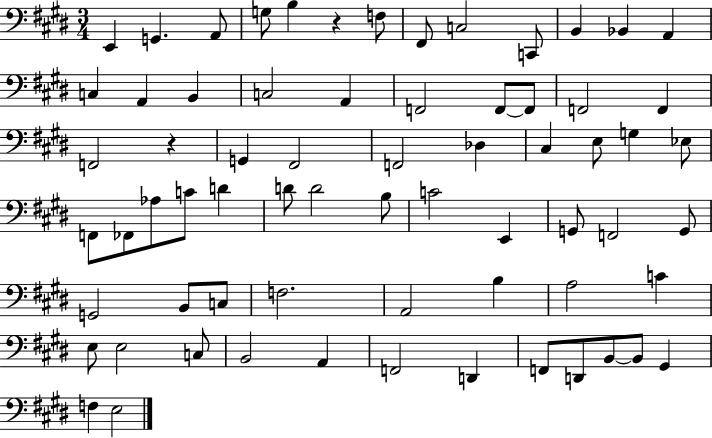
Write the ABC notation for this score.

X:1
T:
M:3/4
L:1/8
K:E clef=bass
E,,2 =G,,3 A,, | =G, B,2 z2 =F, | F,, =C,4 =C,, | B,,2 _B,,2 A,,2 |
=C,2 A,,2 B,,2 | =C,4 A,,2 | =F,,4 =F,,- =F,, | =F,,4 =F,,2 |
=F,,4 z2 | =G,,2 F,,4 | =F,,4 _D,2 | C,2 E, =G,2 _E, |
=F,, _F,, _A, =C =D2 | =D =D4 B, | =C4 E,,2 | =G,, =F,,4 =G,, |
=G,,4 B,, =C, | =F,6 | A,,4 B,2 | A,4 =C2 |
E, E,4 =C, | B,,4 A,,2 | =F,,4 =D,,2 | =F,, =D,, B,,- B,, G,,2 |
=F,2 E,4 |]